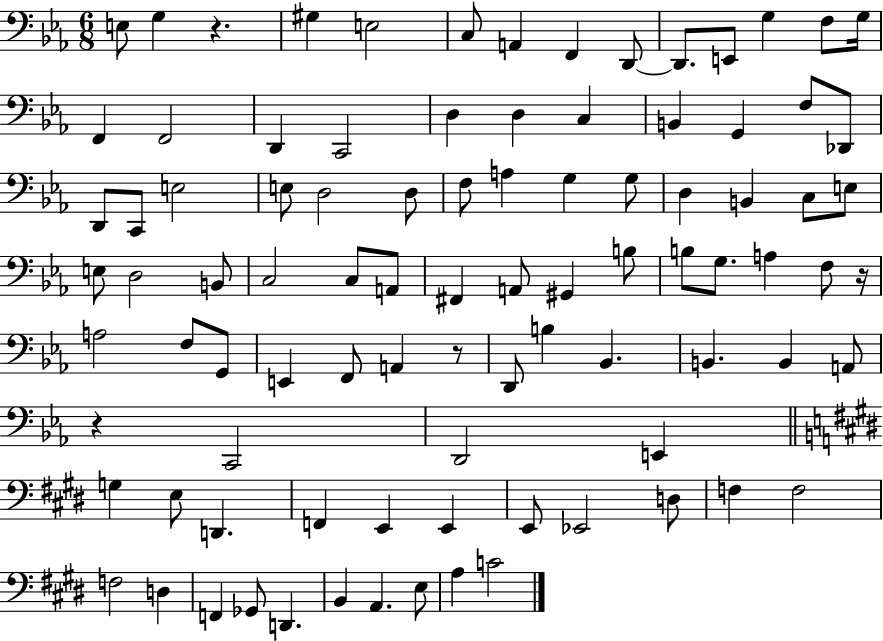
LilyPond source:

{
  \clef bass
  \numericTimeSignature
  \time 6/8
  \key ees \major
  e8 g4 r4. | gis4 e2 | c8 a,4 f,4 d,8~ | d,8. e,8 g4 f8 g16 | \break f,4 f,2 | d,4 c,2 | d4 d4 c4 | b,4 g,4 f8 des,8 | \break d,8 c,8 e2 | e8 d2 d8 | f8 a4 g4 g8 | d4 b,4 c8 e8 | \break e8 d2 b,8 | c2 c8 a,8 | fis,4 a,8 gis,4 b8 | b8 g8. a4 f8 r16 | \break a2 f8 g,8 | e,4 f,8 a,4 r8 | d,8 b4 bes,4. | b,4. b,4 a,8 | \break r4 c,2 | d,2 e,4 | \bar "||" \break \key e \major g4 e8 d,4. | f,4 e,4 e,4 | e,8 ees,2 d8 | f4 f2 | \break f2 d4 | f,4 ges,8 d,4. | b,4 a,4. e8 | a4 c'2 | \break \bar "|."
}